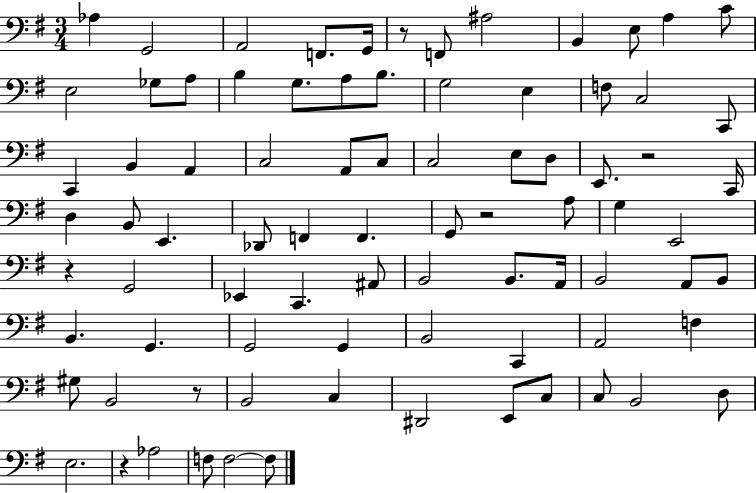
{
  \clef bass
  \numericTimeSignature
  \time 3/4
  \key g \major
  aes4 g,2 | a,2 f,8. g,16 | r8 f,8 ais2 | b,4 e8 a4 c'8 | \break e2 ges8 a8 | b4 g8. a8 b8. | g2 e4 | f8 c2 c,8 | \break c,4 b,4 a,4 | c2 a,8 c8 | c2 e8 d8 | e,8. r2 c,16 | \break d4 b,8 e,4. | des,8 f,4 f,4. | g,8 r2 a8 | g4 e,2 | \break r4 g,2 | ees,4 c,4. ais,8 | b,2 b,8. a,16 | b,2 a,8 b,8 | \break b,4. g,4. | g,2 g,4 | b,2 c,4 | a,2 f4 | \break gis8 b,2 r8 | b,2 c4 | dis,2 e,8 c8 | c8 b,2 d8 | \break e2. | r4 aes2 | f8 f2~ f8 | \bar "|."
}